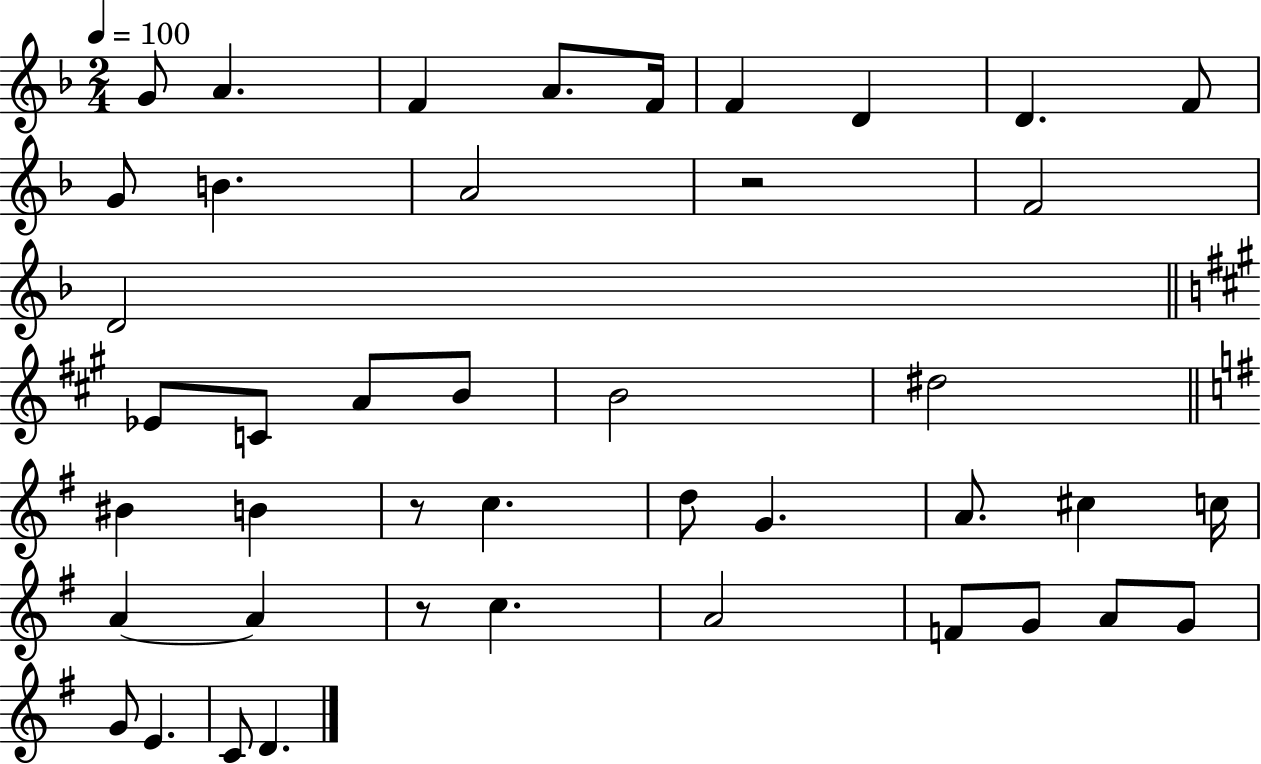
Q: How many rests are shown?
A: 3